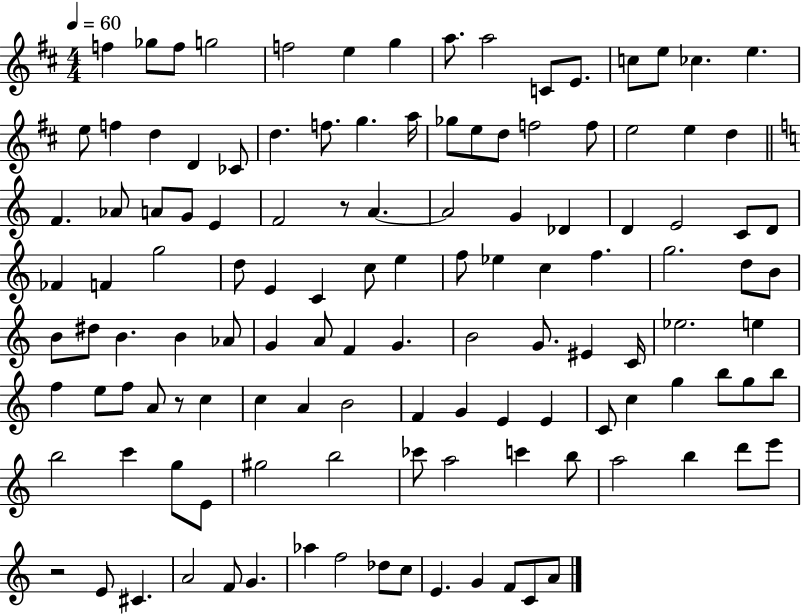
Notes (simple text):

F5/q Gb5/e F5/e G5/h F5/h E5/q G5/q A5/e. A5/h C4/e E4/e. C5/e E5/e Cb5/q. E5/q. E5/e F5/q D5/q D4/q Cb4/e D5/q. F5/e. G5/q. A5/s Gb5/e E5/e D5/e F5/h F5/e E5/h E5/q D5/q F4/q. Ab4/e A4/e G4/e E4/q F4/h R/e A4/q. A4/h G4/q Db4/q D4/q E4/h C4/e D4/e Fb4/q F4/q G5/h D5/e E4/q C4/q C5/e E5/q F5/e Eb5/q C5/q F5/q. G5/h. D5/e B4/e B4/e D#5/e B4/q. B4/q Ab4/e G4/q A4/e F4/q G4/q. B4/h G4/e. E#4/q C4/s Eb5/h. E5/q F5/q E5/e F5/e A4/e R/e C5/q C5/q A4/q B4/h F4/q G4/q E4/q E4/q C4/e C5/q G5/q B5/e G5/e B5/e B5/h C6/q G5/e E4/e G#5/h B5/h Cb6/e A5/h C6/q B5/e A5/h B5/q D6/e E6/e R/h E4/e C#4/q. A4/h F4/e G4/q. Ab5/q F5/h Db5/e C5/e E4/q. G4/q F4/e C4/e A4/e